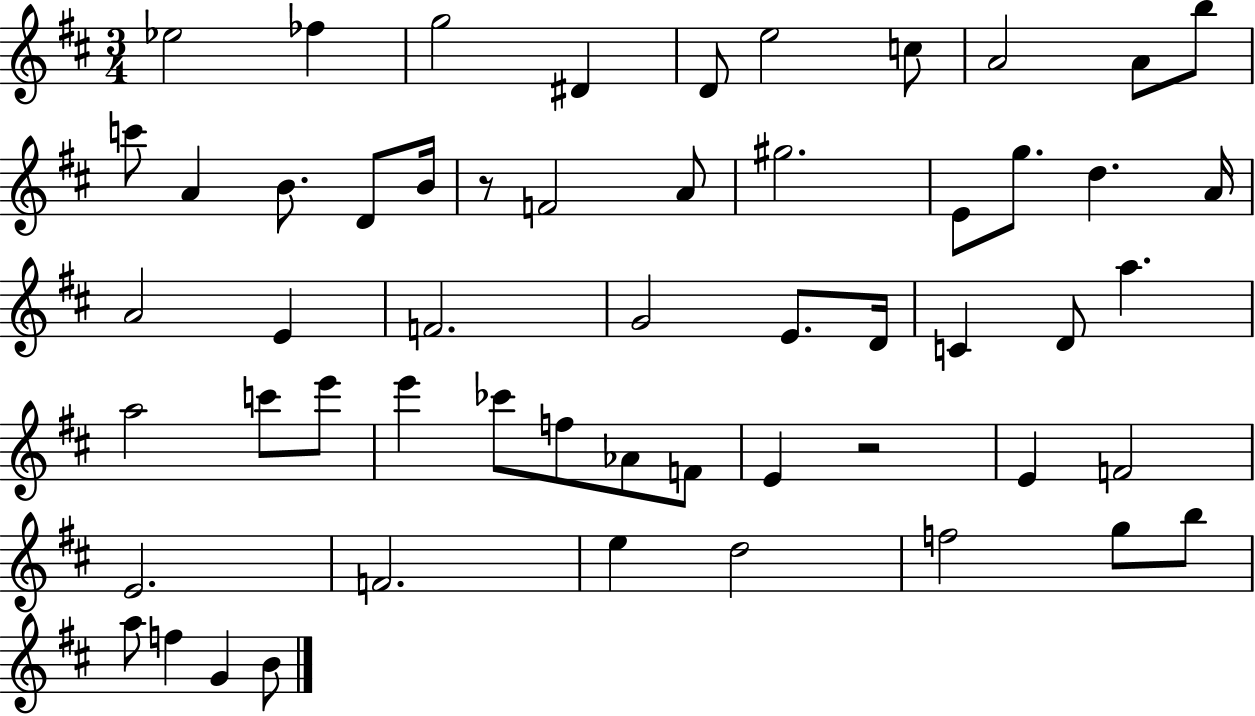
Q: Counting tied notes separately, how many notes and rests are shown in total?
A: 55